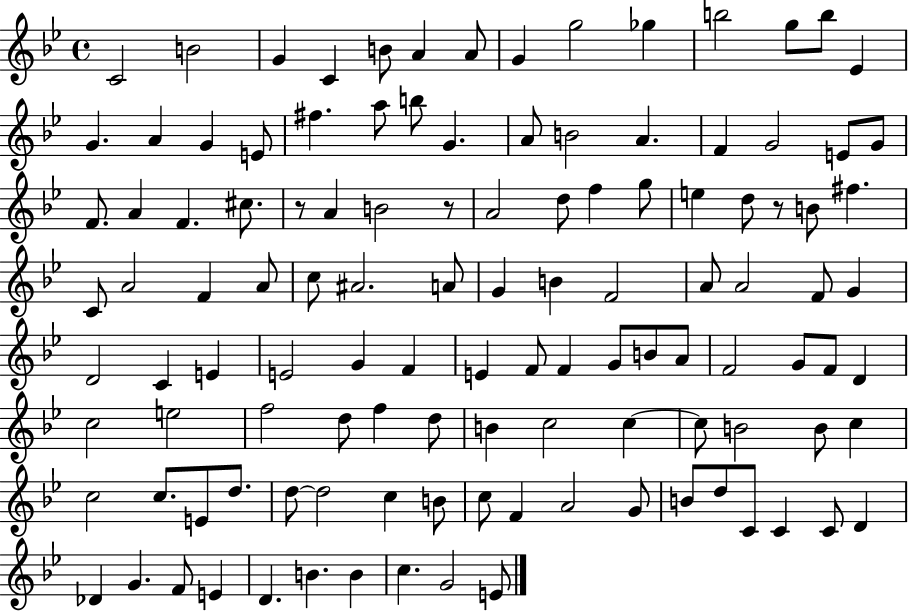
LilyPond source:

{
  \clef treble
  \time 4/4
  \defaultTimeSignature
  \key bes \major
  c'2 b'2 | g'4 c'4 b'8 a'4 a'8 | g'4 g''2 ges''4 | b''2 g''8 b''8 ees'4 | \break g'4. a'4 g'4 e'8 | fis''4. a''8 b''8 g'4. | a'8 b'2 a'4. | f'4 g'2 e'8 g'8 | \break f'8. a'4 f'4. cis''8. | r8 a'4 b'2 r8 | a'2 d''8 f''4 g''8 | e''4 d''8 r8 b'8 fis''4. | \break c'8 a'2 f'4 a'8 | c''8 ais'2. a'8 | g'4 b'4 f'2 | a'8 a'2 f'8 g'4 | \break d'2 c'4 e'4 | e'2 g'4 f'4 | e'4 f'8 f'4 g'8 b'8 a'8 | f'2 g'8 f'8 d'4 | \break c''2 e''2 | f''2 d''8 f''4 d''8 | b'4 c''2 c''4~ | c''8 b'2 b'8 c''4 | \break c''2 c''8. e'8 d''8. | d''8~ d''2 c''4 b'8 | c''8 f'4 a'2 g'8 | b'8 d''8 c'8 c'4 c'8 d'4 | \break des'4 g'4. f'8 e'4 | d'4. b'4. b'4 | c''4. g'2 e'8 | \bar "|."
}